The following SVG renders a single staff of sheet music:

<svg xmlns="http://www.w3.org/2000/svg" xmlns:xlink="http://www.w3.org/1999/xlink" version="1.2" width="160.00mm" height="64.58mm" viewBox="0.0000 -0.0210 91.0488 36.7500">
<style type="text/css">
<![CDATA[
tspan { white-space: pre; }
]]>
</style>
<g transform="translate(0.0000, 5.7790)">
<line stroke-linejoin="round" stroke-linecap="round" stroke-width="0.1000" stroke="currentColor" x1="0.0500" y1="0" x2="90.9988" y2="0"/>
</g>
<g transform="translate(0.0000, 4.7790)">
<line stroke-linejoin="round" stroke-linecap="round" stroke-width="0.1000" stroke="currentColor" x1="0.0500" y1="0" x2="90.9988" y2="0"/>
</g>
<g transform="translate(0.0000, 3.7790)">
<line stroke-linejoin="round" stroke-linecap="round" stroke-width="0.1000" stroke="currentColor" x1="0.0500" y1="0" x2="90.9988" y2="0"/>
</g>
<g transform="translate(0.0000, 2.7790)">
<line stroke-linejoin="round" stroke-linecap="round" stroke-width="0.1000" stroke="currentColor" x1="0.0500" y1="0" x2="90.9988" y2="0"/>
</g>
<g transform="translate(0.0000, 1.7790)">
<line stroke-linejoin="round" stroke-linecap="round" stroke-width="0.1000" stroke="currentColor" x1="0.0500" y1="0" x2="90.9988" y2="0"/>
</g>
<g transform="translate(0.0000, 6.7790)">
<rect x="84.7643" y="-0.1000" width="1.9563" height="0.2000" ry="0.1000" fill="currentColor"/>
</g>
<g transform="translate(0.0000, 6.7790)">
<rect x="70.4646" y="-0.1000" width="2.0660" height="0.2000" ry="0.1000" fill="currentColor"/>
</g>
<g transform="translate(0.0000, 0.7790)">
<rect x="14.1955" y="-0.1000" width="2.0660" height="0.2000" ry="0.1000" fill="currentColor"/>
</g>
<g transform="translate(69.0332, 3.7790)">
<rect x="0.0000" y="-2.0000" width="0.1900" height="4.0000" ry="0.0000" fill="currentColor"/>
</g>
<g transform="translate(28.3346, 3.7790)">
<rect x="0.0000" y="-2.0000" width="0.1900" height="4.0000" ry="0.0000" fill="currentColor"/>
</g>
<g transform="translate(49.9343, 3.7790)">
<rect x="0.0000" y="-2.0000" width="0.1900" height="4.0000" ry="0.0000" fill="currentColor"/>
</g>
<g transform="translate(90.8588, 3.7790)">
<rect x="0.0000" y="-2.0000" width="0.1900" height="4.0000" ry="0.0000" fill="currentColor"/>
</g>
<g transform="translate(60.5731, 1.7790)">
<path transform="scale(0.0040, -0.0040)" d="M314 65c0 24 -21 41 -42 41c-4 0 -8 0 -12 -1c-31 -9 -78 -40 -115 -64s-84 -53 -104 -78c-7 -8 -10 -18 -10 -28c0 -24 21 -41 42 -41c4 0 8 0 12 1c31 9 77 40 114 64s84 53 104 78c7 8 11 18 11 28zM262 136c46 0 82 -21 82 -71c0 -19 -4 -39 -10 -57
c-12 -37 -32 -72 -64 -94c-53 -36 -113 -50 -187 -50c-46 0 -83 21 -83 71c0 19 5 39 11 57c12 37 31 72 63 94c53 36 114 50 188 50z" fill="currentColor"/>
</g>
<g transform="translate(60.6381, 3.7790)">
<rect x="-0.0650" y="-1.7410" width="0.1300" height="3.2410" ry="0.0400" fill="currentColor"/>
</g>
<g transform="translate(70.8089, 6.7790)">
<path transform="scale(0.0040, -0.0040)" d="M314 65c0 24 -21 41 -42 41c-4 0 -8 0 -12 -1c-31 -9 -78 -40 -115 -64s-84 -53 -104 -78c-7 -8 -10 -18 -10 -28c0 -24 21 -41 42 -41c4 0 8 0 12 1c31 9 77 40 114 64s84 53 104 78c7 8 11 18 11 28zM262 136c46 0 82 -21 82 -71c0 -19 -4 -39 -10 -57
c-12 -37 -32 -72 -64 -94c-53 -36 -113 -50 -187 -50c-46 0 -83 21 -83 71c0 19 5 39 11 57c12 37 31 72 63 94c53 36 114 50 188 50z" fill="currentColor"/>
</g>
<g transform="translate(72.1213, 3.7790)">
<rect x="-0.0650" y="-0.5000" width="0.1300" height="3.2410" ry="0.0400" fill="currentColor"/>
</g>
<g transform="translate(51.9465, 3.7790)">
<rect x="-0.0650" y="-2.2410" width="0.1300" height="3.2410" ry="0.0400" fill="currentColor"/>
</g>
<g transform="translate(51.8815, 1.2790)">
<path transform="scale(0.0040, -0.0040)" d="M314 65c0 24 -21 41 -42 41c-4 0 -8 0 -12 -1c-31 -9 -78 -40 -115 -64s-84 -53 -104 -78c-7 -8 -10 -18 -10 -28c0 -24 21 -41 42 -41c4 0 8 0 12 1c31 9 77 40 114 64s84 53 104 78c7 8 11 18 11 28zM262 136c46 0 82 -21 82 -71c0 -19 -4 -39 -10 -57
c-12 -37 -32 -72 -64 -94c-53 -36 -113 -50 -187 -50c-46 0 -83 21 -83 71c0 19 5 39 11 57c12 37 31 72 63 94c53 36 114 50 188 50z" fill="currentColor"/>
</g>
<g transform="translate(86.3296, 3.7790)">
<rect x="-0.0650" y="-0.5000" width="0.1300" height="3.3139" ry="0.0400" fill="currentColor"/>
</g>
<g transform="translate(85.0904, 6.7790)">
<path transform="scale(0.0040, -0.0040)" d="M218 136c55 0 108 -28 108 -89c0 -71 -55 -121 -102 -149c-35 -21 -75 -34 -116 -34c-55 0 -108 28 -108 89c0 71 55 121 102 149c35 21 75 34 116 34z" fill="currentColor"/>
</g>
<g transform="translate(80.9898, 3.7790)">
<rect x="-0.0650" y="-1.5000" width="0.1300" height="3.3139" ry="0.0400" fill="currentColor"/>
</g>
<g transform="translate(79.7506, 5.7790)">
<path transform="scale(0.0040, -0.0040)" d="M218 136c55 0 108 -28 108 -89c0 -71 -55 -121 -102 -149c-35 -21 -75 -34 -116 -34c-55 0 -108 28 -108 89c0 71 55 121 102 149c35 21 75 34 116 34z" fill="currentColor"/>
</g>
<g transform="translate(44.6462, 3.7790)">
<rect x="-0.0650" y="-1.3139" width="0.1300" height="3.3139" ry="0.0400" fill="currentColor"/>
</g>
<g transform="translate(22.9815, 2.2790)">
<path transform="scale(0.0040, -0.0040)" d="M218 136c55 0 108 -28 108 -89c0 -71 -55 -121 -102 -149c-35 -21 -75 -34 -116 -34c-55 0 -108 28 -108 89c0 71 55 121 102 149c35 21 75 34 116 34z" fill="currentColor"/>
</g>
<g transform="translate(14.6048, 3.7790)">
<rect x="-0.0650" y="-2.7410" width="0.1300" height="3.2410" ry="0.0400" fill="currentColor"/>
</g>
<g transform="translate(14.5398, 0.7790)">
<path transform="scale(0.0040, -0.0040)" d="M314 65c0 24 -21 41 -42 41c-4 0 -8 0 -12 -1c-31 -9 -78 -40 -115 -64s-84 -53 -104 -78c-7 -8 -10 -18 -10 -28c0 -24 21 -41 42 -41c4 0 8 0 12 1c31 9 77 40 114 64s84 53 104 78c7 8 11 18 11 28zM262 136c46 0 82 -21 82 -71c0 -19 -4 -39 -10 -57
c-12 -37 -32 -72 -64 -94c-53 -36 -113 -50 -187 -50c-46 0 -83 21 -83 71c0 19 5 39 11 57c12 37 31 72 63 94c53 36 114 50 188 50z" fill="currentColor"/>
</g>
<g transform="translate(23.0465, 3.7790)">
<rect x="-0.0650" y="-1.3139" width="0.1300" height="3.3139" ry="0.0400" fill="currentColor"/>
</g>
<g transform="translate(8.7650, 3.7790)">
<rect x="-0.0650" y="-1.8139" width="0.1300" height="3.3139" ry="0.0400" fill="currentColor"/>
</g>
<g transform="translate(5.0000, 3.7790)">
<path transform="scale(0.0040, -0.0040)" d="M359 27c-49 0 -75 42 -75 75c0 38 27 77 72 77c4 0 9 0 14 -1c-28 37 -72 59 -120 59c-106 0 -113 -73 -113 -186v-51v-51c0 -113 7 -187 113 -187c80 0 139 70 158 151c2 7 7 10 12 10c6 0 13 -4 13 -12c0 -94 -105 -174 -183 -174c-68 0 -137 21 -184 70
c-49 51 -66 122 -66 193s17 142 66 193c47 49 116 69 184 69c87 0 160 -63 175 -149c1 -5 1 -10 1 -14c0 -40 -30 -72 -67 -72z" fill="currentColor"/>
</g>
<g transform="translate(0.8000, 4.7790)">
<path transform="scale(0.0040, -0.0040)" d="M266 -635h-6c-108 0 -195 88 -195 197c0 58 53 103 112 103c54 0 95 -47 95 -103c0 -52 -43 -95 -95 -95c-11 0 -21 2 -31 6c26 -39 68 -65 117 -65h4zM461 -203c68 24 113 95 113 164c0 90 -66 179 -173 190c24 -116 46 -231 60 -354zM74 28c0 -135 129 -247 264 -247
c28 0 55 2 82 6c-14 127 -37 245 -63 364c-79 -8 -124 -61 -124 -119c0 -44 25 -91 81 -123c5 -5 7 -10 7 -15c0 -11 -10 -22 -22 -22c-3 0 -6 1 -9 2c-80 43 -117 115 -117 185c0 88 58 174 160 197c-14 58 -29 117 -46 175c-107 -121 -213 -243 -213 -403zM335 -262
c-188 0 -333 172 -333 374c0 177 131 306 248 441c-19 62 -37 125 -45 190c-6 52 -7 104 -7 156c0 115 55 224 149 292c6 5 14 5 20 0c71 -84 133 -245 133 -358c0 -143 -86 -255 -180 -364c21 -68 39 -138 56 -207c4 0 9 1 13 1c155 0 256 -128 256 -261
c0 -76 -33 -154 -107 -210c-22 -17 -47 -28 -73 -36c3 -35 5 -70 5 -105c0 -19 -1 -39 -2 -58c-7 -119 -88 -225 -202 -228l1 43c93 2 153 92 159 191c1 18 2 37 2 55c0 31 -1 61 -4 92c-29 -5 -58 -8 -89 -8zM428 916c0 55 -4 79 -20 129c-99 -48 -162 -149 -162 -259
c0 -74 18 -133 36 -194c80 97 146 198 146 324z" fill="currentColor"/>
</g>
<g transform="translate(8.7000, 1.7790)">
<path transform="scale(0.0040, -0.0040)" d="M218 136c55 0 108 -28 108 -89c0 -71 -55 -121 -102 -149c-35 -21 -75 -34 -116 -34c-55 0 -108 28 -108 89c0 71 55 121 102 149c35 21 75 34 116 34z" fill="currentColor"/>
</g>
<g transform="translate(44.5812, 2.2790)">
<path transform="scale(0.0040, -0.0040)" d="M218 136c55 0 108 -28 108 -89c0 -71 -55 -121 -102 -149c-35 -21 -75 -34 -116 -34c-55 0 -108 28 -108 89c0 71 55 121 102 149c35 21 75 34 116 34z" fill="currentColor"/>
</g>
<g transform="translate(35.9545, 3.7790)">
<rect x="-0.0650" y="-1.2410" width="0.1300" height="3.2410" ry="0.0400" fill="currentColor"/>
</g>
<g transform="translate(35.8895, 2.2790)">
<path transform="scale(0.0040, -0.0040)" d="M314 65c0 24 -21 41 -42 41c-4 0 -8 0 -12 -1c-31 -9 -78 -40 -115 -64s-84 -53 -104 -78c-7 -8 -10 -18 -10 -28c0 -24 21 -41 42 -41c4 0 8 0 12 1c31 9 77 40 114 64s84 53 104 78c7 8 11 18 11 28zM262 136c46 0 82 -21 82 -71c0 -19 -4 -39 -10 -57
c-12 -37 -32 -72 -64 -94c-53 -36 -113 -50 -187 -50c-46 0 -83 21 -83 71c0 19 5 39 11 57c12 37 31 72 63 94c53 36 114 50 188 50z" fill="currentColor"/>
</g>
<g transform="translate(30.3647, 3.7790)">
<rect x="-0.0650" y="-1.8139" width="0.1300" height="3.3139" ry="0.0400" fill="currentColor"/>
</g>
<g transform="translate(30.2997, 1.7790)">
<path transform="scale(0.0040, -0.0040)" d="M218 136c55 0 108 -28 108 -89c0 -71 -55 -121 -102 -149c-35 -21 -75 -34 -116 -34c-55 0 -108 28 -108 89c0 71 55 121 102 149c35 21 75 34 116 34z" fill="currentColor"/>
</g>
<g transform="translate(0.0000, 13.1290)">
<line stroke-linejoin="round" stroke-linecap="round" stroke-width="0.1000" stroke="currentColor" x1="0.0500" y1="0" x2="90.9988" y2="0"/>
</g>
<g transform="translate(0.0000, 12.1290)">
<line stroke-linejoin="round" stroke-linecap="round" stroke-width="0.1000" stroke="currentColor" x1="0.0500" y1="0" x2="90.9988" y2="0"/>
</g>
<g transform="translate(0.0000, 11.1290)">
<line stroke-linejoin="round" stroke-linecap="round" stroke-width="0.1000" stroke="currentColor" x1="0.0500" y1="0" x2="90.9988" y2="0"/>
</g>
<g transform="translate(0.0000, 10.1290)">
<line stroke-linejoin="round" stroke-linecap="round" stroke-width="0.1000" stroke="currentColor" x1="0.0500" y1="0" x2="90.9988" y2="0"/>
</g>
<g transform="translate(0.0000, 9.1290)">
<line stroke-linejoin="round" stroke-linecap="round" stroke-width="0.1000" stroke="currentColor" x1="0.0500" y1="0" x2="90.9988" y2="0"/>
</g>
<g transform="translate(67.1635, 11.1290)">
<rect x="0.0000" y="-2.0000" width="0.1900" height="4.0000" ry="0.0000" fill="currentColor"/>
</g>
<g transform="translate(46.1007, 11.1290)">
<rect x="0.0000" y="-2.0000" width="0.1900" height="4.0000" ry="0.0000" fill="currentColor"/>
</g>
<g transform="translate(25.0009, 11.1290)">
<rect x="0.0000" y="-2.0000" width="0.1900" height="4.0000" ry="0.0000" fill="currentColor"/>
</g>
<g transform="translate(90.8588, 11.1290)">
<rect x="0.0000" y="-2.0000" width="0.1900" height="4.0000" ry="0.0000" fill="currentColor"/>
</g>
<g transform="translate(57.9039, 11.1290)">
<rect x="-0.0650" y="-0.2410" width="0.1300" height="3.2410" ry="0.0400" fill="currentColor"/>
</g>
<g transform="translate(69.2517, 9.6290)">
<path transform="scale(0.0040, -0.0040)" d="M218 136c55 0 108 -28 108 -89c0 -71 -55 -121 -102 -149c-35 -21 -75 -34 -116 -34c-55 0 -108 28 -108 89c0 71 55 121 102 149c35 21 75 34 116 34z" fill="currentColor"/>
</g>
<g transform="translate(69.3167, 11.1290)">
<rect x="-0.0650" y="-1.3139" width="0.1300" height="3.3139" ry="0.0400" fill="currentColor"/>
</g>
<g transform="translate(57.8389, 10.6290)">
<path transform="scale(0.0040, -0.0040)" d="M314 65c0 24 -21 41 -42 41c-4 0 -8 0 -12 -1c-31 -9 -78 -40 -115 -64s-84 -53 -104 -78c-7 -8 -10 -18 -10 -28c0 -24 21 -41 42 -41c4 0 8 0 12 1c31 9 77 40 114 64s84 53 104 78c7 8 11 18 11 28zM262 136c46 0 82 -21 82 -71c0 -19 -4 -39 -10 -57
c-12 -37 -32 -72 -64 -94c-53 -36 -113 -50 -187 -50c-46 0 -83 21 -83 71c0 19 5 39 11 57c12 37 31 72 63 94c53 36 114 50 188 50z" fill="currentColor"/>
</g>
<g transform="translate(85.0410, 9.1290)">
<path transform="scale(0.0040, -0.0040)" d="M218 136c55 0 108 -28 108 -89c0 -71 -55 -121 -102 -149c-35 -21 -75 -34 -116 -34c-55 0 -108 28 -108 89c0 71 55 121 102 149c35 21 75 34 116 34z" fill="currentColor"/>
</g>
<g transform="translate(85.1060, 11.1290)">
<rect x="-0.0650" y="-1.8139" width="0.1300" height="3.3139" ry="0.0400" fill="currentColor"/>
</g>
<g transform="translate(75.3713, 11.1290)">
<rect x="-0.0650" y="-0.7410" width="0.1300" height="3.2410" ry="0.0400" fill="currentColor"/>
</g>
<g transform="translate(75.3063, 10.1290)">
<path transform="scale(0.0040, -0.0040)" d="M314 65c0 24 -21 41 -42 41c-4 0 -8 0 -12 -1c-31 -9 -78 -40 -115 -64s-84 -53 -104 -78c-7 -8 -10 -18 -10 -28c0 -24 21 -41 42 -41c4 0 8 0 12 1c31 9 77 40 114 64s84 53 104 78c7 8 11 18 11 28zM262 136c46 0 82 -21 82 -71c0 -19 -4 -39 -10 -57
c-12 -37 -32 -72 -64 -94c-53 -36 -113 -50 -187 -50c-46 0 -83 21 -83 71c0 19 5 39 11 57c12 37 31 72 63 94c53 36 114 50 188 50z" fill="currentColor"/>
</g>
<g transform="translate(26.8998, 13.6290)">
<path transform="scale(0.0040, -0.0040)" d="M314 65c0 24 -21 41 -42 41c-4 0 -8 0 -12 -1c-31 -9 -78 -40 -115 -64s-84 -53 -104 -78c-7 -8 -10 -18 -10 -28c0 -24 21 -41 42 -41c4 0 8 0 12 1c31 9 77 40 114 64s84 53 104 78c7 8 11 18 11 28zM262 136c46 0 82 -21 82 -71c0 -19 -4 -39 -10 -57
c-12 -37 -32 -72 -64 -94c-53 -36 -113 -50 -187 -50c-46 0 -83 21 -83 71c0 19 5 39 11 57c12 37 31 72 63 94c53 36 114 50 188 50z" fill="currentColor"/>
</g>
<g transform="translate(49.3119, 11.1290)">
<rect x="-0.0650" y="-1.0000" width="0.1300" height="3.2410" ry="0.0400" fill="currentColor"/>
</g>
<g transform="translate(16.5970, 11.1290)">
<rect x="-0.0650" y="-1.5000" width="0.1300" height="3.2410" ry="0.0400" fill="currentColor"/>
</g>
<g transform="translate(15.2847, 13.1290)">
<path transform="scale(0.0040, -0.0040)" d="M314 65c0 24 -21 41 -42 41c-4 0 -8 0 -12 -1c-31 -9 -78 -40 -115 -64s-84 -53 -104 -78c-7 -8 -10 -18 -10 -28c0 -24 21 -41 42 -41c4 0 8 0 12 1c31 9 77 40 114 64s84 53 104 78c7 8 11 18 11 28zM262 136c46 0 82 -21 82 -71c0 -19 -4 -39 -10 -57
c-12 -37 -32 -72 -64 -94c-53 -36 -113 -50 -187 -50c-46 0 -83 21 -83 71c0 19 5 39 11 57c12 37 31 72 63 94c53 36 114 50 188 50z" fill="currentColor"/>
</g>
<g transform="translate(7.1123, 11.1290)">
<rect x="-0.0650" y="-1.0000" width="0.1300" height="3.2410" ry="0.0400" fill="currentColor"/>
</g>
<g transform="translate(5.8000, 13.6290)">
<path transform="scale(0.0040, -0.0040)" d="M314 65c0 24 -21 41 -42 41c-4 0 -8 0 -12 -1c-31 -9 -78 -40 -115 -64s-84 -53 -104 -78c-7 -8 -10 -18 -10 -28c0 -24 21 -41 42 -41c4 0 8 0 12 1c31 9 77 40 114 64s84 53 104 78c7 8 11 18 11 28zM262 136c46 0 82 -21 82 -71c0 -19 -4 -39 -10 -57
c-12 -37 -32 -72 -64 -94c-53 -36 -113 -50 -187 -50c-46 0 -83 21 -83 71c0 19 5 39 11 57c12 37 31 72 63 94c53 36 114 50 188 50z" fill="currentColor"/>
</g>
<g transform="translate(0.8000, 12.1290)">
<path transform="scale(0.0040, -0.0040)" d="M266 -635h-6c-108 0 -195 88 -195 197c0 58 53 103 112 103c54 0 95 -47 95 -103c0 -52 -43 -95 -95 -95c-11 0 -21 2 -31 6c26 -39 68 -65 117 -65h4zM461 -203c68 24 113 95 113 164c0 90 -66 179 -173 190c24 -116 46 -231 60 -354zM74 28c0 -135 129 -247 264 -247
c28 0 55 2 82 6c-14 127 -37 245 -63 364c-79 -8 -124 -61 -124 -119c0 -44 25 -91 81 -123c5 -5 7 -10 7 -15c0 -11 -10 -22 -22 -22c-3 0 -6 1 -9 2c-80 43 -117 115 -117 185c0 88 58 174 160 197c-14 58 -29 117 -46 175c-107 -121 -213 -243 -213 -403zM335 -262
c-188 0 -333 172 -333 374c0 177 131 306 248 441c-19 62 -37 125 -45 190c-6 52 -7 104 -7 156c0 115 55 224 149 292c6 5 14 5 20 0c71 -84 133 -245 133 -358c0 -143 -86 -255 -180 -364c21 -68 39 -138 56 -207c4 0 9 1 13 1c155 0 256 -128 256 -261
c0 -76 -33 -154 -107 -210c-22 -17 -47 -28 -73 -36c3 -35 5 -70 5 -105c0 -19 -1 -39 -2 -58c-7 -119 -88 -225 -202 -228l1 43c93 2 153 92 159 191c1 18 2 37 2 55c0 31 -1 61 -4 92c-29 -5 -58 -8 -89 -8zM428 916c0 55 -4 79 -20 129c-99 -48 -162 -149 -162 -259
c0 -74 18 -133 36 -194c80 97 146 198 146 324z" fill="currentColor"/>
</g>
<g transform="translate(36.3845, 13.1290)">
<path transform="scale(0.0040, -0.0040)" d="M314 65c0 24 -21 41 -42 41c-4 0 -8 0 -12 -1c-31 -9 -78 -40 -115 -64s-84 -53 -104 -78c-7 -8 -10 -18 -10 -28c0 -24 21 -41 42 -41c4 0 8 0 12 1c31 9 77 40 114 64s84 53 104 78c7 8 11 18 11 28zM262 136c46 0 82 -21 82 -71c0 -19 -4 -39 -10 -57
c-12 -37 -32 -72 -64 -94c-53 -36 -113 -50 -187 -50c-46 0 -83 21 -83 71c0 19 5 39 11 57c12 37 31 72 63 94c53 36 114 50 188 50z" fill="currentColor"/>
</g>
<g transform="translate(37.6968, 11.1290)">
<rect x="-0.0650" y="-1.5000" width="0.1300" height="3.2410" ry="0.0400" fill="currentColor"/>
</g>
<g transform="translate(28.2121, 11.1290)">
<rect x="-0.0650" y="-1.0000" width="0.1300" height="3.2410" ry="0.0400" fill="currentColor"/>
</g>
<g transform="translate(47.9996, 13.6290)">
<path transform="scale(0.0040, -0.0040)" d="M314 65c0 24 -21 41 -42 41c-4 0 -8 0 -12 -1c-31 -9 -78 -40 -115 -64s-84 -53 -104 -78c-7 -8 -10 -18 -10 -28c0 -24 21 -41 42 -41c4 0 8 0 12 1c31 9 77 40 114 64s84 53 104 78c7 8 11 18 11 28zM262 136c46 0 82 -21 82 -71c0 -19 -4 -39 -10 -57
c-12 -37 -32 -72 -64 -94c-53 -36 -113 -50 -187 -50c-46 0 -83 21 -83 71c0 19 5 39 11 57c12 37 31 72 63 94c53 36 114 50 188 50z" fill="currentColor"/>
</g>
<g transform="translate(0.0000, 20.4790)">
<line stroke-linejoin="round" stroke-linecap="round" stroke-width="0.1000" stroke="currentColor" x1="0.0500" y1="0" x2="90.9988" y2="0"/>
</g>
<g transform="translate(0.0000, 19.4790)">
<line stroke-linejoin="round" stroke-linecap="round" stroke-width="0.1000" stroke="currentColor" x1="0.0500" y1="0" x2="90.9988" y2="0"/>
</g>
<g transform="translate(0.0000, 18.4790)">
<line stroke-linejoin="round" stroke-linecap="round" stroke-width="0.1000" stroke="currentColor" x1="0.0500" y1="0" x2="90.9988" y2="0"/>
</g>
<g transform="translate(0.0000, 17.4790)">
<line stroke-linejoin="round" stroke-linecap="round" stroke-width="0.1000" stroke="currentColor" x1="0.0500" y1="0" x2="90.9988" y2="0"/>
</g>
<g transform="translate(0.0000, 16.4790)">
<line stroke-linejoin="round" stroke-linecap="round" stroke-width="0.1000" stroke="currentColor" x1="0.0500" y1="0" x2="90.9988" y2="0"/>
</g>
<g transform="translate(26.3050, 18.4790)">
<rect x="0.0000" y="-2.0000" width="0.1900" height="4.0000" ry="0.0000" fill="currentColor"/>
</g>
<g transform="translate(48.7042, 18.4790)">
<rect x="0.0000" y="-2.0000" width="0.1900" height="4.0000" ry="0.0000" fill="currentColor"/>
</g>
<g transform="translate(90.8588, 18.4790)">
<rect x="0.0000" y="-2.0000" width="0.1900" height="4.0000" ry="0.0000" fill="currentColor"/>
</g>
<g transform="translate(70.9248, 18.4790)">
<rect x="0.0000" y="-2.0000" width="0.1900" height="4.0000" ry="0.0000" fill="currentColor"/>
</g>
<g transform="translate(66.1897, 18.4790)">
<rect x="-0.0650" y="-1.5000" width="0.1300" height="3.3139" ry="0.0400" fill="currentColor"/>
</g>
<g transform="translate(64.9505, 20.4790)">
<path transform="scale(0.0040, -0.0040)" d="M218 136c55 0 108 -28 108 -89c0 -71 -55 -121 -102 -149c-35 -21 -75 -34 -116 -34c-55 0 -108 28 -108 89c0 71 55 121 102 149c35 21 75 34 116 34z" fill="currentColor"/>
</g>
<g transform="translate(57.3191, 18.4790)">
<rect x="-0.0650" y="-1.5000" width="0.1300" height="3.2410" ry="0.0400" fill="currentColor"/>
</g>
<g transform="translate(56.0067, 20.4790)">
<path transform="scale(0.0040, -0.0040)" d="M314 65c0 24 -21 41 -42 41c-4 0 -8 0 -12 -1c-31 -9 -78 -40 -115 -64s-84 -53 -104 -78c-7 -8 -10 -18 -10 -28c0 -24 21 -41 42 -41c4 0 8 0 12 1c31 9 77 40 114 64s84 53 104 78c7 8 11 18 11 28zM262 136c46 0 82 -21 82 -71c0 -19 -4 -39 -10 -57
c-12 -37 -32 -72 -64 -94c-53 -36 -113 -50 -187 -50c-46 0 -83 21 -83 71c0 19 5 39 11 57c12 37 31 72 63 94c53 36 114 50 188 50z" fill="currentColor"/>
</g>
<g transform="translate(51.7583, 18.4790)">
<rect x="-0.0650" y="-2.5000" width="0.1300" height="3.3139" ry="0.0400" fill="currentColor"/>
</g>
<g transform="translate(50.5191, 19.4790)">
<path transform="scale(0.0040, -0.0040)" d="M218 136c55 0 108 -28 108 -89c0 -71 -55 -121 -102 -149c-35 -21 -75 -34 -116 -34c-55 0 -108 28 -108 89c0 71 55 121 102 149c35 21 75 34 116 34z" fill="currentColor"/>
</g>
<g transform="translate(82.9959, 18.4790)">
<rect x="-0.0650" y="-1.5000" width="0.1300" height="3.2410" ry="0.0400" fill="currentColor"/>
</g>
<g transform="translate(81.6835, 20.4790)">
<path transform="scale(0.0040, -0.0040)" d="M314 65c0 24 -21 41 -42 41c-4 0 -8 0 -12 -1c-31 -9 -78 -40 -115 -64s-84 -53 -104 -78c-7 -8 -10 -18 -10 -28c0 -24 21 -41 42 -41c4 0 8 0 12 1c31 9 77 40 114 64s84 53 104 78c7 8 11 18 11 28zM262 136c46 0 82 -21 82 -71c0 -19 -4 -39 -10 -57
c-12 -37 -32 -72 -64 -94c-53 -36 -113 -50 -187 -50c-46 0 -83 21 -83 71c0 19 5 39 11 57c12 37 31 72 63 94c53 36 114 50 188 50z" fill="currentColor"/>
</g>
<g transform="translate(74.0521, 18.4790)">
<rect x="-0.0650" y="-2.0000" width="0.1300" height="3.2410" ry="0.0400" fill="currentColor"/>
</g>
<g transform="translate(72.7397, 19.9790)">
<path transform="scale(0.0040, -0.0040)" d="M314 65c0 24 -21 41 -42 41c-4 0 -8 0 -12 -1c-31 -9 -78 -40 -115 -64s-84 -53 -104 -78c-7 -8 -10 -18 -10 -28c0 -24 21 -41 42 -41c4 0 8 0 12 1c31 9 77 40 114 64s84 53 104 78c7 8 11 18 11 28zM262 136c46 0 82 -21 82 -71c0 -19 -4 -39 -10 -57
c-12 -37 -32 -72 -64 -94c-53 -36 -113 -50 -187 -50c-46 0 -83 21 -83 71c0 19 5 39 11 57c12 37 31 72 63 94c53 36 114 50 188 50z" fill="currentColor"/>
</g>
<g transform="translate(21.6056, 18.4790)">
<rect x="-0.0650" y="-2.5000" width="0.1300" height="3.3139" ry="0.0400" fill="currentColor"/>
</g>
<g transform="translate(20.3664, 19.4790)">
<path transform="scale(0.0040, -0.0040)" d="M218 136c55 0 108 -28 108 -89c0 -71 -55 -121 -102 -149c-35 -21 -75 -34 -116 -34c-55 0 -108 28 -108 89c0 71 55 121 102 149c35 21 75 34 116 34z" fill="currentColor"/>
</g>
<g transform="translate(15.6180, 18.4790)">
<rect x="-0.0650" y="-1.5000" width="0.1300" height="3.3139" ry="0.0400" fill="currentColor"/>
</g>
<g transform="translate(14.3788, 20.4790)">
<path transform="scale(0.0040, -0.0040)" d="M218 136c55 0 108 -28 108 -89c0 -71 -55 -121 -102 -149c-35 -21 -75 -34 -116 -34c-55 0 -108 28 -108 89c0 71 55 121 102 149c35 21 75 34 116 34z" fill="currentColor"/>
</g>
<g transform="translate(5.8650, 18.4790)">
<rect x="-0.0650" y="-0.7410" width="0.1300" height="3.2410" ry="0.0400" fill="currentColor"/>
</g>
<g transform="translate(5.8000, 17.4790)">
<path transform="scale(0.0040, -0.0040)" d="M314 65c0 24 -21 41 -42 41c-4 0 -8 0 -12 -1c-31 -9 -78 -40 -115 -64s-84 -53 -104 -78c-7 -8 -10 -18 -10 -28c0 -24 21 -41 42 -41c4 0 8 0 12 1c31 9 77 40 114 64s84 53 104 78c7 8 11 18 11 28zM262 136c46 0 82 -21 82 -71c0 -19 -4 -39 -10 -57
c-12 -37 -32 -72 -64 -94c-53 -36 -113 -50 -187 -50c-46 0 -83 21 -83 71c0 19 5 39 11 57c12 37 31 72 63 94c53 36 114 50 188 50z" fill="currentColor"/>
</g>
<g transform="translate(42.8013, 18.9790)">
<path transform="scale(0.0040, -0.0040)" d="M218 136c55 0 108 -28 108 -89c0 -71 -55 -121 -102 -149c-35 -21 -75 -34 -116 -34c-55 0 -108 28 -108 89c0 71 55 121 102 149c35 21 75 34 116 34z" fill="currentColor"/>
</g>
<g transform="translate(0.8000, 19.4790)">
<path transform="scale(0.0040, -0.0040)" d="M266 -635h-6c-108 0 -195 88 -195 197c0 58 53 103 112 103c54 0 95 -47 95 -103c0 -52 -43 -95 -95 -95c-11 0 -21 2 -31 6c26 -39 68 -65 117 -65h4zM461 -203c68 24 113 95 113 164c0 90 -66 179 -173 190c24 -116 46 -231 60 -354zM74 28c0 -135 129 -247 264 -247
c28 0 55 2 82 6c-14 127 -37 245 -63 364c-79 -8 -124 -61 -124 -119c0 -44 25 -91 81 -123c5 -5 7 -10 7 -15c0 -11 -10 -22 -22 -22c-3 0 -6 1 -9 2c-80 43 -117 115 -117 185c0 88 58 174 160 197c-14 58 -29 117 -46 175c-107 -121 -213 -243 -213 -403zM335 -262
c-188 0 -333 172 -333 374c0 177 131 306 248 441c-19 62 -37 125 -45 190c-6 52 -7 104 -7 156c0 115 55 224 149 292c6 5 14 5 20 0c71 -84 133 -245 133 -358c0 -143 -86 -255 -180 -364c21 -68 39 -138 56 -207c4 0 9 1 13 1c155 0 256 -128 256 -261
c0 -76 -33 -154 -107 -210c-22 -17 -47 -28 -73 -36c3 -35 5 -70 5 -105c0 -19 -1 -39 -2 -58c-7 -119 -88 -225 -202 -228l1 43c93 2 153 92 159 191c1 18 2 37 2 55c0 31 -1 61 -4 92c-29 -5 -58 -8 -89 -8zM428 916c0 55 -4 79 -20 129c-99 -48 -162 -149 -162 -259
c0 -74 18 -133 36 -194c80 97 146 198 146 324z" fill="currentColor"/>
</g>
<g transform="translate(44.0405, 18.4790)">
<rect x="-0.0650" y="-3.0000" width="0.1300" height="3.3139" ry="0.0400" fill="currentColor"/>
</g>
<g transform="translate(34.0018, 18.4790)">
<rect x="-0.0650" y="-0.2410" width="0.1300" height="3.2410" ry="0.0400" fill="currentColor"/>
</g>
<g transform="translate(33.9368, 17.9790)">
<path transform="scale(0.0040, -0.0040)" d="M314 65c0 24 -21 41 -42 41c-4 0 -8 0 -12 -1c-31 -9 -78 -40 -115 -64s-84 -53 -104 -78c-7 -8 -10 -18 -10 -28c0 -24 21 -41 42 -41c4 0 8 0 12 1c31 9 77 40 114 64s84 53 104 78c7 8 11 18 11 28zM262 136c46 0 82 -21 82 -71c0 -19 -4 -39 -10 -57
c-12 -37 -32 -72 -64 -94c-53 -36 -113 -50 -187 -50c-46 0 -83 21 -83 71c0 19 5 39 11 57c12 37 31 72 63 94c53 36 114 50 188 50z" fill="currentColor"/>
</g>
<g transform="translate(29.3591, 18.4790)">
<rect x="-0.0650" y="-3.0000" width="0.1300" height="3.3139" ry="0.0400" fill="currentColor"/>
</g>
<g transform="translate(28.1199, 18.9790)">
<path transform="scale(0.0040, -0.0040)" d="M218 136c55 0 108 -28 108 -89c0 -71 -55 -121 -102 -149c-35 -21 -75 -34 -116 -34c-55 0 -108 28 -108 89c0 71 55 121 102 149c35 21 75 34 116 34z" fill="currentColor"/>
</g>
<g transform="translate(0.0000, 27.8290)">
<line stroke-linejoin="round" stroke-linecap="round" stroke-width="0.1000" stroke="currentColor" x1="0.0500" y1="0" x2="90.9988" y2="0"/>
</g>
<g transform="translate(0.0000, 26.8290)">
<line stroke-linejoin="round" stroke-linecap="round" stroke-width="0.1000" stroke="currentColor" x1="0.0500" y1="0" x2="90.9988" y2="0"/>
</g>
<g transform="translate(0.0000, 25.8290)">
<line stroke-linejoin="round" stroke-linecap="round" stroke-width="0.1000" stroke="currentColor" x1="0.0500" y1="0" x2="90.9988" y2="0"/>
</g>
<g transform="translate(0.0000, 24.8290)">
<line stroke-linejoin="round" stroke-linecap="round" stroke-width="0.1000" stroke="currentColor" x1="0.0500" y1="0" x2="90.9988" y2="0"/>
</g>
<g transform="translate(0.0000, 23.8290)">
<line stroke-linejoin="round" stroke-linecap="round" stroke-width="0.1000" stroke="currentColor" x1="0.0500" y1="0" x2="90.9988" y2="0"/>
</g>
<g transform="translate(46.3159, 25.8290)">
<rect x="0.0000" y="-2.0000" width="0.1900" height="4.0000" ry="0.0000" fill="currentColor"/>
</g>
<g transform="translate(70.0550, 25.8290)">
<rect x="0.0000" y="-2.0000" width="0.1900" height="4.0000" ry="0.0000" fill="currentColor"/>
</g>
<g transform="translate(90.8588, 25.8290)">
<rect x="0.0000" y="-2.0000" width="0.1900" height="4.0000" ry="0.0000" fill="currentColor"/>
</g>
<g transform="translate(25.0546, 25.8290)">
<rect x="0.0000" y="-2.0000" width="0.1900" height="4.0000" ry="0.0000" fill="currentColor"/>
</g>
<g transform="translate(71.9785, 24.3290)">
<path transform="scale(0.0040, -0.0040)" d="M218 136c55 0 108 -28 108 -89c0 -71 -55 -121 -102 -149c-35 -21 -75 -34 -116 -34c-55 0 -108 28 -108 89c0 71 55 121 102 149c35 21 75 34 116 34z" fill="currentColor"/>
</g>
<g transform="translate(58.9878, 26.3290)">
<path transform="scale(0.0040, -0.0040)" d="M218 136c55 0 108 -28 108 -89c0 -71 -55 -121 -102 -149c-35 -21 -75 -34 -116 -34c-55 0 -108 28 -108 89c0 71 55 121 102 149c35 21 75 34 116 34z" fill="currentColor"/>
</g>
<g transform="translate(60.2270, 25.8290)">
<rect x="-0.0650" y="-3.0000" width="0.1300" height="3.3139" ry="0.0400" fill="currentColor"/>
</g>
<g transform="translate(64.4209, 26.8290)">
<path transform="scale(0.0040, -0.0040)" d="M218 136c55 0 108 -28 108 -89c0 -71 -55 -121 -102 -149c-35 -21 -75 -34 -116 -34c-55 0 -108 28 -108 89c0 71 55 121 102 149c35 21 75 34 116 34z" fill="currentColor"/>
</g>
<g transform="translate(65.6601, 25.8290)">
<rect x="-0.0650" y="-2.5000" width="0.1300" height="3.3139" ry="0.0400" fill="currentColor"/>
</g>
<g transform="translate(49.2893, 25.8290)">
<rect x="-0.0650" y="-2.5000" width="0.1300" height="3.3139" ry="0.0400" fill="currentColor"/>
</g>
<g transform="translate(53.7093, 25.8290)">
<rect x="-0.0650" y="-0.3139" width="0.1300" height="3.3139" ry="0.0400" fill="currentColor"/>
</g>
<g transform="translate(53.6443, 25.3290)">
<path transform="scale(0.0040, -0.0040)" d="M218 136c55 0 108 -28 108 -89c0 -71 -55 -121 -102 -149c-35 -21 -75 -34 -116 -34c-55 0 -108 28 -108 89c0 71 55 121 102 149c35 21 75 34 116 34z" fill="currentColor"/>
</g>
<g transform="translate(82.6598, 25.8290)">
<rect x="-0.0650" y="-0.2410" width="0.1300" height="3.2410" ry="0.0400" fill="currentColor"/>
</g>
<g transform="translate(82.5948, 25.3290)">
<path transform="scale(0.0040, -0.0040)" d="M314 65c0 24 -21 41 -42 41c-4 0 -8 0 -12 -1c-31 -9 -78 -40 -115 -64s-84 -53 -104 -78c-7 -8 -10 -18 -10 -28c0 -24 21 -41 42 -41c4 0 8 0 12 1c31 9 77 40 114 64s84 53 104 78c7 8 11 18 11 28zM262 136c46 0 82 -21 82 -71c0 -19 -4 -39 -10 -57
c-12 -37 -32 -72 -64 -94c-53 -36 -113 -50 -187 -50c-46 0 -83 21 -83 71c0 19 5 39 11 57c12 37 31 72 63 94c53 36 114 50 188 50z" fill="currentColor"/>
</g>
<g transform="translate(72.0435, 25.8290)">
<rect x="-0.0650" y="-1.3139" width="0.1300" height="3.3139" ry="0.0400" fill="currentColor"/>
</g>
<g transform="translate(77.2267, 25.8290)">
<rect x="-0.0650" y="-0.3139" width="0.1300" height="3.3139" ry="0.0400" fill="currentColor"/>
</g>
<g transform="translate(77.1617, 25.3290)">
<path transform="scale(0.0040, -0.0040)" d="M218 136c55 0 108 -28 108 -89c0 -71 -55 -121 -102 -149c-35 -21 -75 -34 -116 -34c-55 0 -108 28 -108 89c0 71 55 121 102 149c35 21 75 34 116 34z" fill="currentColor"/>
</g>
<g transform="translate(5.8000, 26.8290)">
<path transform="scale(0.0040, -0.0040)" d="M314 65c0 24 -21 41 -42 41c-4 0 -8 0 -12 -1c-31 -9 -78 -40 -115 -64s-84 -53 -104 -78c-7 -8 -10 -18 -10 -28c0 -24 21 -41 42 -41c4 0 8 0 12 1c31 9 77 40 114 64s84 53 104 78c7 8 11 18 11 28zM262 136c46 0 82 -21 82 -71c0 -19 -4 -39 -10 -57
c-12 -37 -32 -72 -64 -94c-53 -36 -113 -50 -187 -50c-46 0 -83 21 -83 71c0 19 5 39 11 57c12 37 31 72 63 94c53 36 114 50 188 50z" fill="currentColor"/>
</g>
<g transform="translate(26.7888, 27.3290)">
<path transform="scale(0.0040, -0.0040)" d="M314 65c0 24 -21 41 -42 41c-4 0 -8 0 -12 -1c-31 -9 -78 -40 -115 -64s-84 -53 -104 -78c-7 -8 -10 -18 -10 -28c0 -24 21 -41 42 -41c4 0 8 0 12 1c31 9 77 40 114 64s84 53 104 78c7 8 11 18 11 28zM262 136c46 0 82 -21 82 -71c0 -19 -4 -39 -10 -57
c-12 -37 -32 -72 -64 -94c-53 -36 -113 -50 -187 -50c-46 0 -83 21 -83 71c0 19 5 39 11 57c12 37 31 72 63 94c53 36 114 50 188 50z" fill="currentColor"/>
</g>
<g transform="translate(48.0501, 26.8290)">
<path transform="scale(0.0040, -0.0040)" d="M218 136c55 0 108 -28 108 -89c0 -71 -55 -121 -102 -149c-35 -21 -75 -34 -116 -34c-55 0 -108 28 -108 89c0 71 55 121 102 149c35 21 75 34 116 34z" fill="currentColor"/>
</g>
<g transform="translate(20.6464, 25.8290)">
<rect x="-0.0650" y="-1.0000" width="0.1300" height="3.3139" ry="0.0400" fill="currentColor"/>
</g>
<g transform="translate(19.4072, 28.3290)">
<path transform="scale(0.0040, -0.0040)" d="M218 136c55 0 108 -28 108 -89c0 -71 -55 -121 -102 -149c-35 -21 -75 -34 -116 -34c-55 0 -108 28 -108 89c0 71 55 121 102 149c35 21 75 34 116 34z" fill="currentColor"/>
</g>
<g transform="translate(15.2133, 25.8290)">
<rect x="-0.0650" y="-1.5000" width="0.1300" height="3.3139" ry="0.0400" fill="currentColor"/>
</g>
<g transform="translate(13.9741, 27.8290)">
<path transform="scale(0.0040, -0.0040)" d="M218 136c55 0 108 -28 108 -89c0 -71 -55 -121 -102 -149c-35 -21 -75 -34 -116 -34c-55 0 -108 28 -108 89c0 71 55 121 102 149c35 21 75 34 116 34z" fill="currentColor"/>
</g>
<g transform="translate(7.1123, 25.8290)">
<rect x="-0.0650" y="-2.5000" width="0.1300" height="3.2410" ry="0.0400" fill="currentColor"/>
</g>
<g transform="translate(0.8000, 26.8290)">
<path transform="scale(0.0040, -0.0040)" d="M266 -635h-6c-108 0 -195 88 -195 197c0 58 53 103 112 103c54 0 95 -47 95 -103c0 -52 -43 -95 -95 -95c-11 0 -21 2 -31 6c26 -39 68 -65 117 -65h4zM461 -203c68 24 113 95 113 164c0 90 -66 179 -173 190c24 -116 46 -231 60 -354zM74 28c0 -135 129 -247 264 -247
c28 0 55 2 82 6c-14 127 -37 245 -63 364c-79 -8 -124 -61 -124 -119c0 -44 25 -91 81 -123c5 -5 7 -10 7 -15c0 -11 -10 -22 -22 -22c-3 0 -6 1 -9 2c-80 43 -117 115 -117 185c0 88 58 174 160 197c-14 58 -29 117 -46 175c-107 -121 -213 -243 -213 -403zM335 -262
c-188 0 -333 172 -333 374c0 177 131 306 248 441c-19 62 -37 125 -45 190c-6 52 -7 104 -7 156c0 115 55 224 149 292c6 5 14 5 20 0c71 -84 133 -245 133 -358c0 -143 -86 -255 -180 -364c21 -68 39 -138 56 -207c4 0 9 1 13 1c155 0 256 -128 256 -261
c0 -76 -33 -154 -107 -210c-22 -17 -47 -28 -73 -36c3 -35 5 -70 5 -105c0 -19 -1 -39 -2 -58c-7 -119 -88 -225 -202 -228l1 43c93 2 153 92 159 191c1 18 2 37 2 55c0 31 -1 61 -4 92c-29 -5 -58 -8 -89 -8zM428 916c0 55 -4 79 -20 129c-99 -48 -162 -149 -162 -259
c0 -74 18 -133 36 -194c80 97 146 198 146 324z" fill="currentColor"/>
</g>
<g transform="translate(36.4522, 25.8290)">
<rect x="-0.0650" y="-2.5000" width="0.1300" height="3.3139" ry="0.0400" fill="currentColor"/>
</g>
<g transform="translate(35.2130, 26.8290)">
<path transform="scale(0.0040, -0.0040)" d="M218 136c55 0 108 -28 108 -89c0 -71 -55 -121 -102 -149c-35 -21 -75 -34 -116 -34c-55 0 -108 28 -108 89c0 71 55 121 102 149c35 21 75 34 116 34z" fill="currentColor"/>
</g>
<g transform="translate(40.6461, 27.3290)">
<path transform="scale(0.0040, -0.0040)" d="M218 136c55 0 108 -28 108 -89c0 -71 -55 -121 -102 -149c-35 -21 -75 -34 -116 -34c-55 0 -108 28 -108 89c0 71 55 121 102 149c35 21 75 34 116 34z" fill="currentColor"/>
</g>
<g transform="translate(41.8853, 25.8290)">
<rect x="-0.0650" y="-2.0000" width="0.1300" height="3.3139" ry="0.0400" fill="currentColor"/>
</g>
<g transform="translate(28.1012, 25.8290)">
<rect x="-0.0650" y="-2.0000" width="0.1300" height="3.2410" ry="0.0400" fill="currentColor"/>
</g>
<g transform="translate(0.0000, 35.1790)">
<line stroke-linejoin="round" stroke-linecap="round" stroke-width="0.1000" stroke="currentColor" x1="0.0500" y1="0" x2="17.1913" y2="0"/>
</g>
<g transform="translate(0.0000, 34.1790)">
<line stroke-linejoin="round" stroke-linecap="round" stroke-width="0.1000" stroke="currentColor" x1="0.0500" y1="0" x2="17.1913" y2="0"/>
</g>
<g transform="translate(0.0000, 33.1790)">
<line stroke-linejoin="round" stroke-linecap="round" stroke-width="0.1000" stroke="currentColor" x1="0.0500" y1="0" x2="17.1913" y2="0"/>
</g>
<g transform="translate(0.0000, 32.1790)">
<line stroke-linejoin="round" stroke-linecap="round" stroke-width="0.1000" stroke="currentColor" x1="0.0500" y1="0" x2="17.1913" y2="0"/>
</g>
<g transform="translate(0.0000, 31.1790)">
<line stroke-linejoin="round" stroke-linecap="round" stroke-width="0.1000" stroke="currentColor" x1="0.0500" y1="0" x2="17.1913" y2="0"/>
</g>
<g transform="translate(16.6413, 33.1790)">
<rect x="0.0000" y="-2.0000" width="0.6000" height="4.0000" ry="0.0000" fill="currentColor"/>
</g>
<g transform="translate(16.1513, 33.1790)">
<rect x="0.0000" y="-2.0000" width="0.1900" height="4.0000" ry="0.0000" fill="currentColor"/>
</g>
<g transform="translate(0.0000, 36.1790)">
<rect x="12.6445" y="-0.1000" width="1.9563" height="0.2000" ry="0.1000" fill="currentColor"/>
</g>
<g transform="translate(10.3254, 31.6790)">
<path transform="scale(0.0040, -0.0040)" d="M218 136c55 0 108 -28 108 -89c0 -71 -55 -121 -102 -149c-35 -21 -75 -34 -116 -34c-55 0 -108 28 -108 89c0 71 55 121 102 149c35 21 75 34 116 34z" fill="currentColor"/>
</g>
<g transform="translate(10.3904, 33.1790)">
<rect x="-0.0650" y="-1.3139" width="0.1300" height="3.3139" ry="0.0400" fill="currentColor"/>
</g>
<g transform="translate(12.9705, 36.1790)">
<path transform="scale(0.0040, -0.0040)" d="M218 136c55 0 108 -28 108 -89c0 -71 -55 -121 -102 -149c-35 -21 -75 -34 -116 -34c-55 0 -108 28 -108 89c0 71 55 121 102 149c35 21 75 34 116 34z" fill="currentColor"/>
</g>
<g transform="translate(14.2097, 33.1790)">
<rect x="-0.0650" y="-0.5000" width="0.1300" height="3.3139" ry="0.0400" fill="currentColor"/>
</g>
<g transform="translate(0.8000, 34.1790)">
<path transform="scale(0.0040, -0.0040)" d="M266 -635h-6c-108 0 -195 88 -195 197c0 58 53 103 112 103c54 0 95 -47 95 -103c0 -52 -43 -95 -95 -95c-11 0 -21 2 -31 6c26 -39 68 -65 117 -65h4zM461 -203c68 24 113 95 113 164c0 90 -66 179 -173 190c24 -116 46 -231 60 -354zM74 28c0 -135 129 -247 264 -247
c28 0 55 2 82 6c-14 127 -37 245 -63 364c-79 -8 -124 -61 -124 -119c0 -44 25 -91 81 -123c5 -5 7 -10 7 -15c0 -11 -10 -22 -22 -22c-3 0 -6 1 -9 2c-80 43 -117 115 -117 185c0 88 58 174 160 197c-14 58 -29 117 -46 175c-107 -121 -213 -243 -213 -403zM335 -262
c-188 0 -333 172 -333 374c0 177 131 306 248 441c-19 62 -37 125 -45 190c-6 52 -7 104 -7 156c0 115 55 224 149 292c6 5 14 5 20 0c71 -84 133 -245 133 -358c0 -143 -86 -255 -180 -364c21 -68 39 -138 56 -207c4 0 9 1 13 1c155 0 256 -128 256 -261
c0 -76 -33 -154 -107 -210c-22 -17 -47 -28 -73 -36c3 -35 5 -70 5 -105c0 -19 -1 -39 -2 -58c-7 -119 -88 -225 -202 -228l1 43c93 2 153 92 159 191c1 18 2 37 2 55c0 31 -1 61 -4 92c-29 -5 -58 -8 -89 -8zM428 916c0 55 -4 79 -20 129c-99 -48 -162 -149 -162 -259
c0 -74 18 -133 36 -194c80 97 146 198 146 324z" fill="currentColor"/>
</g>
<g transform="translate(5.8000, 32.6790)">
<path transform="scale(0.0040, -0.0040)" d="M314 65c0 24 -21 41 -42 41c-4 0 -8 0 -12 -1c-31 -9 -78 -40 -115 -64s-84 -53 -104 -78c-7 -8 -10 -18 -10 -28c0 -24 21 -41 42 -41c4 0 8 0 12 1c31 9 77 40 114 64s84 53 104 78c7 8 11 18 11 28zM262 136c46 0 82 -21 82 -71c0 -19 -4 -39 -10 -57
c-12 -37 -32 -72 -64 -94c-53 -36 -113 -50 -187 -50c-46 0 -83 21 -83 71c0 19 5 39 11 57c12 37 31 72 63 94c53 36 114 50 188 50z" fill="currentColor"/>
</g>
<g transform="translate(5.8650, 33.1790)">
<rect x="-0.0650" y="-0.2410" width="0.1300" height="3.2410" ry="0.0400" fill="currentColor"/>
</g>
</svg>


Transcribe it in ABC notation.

X:1
T:
M:C
L:1/8
K:C
f2 a4 e2 | f2 e4 e2 | g4 f4 | C4 E2 C2 |
D4 E4 | D4 E4 | D4 c4 | e2 d4 f2 |
d4 E2 G2 | A2 c4 A2 | G2 E4 E2 | F4 E4 |
G4 E2 D2 | F4 G2 F2 | G2 c2 A2 G2 | e2 c2 c4 |
c4 e2 C2 |]